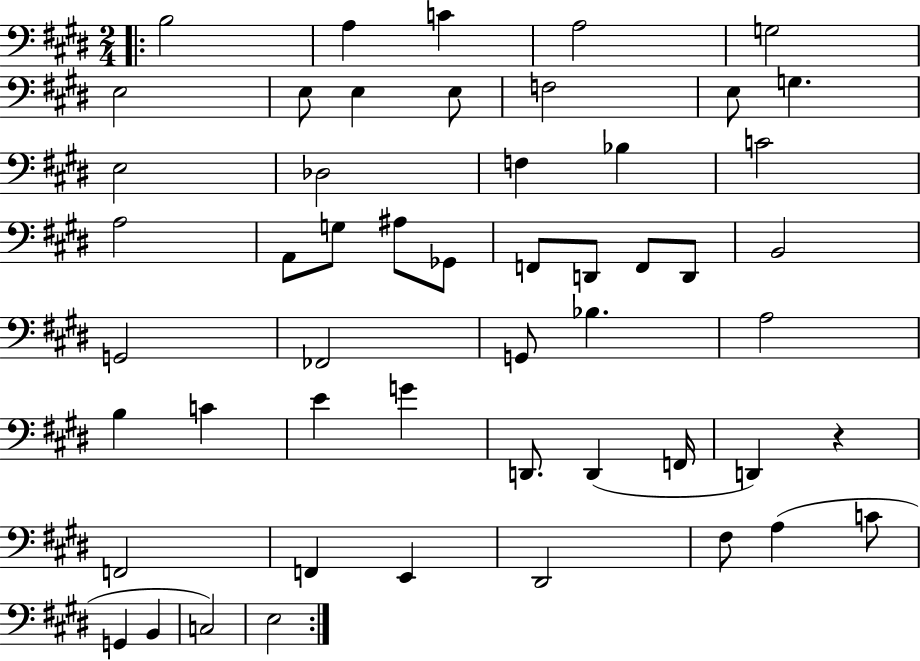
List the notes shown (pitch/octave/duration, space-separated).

B3/h A3/q C4/q A3/h G3/h E3/h E3/e E3/q E3/e F3/h E3/e G3/q. E3/h Db3/h F3/q Bb3/q C4/h A3/h A2/e G3/e A#3/e Gb2/e F2/e D2/e F2/e D2/e B2/h G2/h Fb2/h G2/e Bb3/q. A3/h B3/q C4/q E4/q G4/q D2/e. D2/q F2/s D2/q R/q F2/h F2/q E2/q D#2/h F#3/e A3/q C4/e G2/q B2/q C3/h E3/h